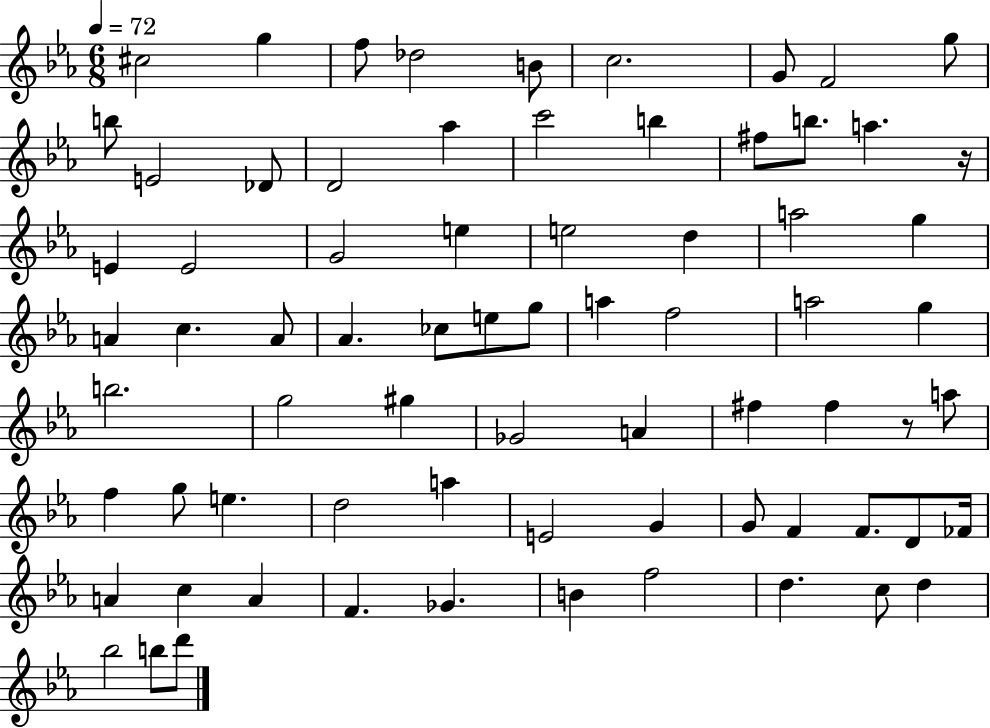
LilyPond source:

{
  \clef treble
  \numericTimeSignature
  \time 6/8
  \key ees \major
  \tempo 4 = 72
  cis''2 g''4 | f''8 des''2 b'8 | c''2. | g'8 f'2 g''8 | \break b''8 e'2 des'8 | d'2 aes''4 | c'''2 b''4 | fis''8 b''8. a''4. r16 | \break e'4 e'2 | g'2 e''4 | e''2 d''4 | a''2 g''4 | \break a'4 c''4. a'8 | aes'4. ces''8 e''8 g''8 | a''4 f''2 | a''2 g''4 | \break b''2. | g''2 gis''4 | ges'2 a'4 | fis''4 fis''4 r8 a''8 | \break f''4 g''8 e''4. | d''2 a''4 | e'2 g'4 | g'8 f'4 f'8. d'8 fes'16 | \break a'4 c''4 a'4 | f'4. ges'4. | b'4 f''2 | d''4. c''8 d''4 | \break bes''2 b''8 d'''8 | \bar "|."
}